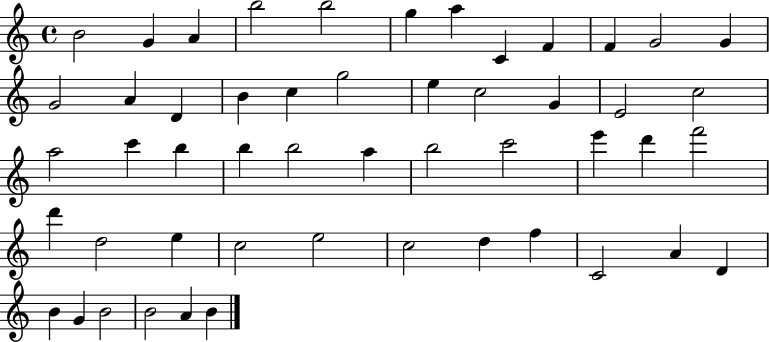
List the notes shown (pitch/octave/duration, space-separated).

B4/h G4/q A4/q B5/h B5/h G5/q A5/q C4/q F4/q F4/q G4/h G4/q G4/h A4/q D4/q B4/q C5/q G5/h E5/q C5/h G4/q E4/h C5/h A5/h C6/q B5/q B5/q B5/h A5/q B5/h C6/h E6/q D6/q F6/h D6/q D5/h E5/q C5/h E5/h C5/h D5/q F5/q C4/h A4/q D4/q B4/q G4/q B4/h B4/h A4/q B4/q